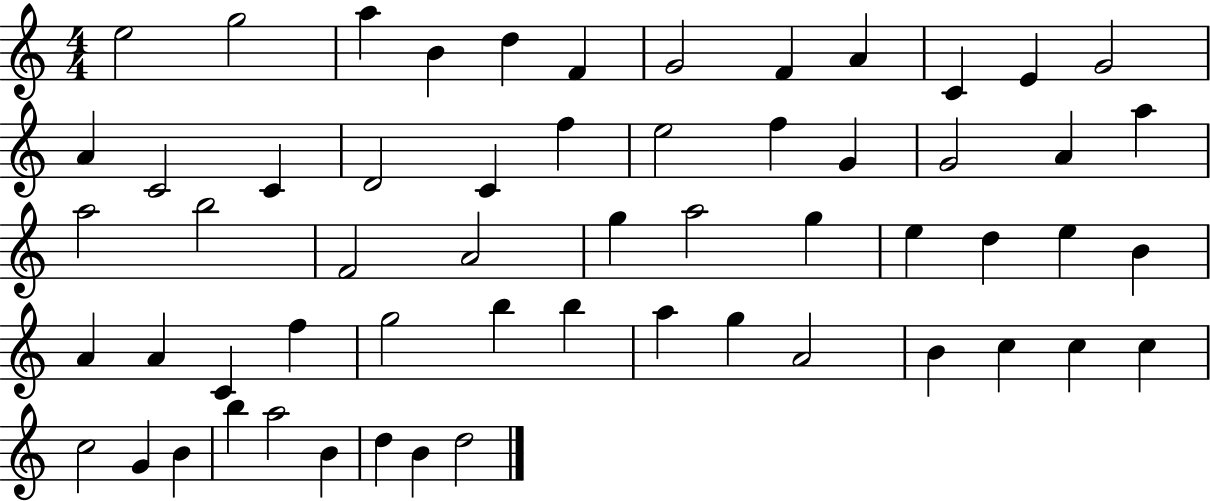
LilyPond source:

{
  \clef treble
  \numericTimeSignature
  \time 4/4
  \key c \major
  e''2 g''2 | a''4 b'4 d''4 f'4 | g'2 f'4 a'4 | c'4 e'4 g'2 | \break a'4 c'2 c'4 | d'2 c'4 f''4 | e''2 f''4 g'4 | g'2 a'4 a''4 | \break a''2 b''2 | f'2 a'2 | g''4 a''2 g''4 | e''4 d''4 e''4 b'4 | \break a'4 a'4 c'4 f''4 | g''2 b''4 b''4 | a''4 g''4 a'2 | b'4 c''4 c''4 c''4 | \break c''2 g'4 b'4 | b''4 a''2 b'4 | d''4 b'4 d''2 | \bar "|."
}